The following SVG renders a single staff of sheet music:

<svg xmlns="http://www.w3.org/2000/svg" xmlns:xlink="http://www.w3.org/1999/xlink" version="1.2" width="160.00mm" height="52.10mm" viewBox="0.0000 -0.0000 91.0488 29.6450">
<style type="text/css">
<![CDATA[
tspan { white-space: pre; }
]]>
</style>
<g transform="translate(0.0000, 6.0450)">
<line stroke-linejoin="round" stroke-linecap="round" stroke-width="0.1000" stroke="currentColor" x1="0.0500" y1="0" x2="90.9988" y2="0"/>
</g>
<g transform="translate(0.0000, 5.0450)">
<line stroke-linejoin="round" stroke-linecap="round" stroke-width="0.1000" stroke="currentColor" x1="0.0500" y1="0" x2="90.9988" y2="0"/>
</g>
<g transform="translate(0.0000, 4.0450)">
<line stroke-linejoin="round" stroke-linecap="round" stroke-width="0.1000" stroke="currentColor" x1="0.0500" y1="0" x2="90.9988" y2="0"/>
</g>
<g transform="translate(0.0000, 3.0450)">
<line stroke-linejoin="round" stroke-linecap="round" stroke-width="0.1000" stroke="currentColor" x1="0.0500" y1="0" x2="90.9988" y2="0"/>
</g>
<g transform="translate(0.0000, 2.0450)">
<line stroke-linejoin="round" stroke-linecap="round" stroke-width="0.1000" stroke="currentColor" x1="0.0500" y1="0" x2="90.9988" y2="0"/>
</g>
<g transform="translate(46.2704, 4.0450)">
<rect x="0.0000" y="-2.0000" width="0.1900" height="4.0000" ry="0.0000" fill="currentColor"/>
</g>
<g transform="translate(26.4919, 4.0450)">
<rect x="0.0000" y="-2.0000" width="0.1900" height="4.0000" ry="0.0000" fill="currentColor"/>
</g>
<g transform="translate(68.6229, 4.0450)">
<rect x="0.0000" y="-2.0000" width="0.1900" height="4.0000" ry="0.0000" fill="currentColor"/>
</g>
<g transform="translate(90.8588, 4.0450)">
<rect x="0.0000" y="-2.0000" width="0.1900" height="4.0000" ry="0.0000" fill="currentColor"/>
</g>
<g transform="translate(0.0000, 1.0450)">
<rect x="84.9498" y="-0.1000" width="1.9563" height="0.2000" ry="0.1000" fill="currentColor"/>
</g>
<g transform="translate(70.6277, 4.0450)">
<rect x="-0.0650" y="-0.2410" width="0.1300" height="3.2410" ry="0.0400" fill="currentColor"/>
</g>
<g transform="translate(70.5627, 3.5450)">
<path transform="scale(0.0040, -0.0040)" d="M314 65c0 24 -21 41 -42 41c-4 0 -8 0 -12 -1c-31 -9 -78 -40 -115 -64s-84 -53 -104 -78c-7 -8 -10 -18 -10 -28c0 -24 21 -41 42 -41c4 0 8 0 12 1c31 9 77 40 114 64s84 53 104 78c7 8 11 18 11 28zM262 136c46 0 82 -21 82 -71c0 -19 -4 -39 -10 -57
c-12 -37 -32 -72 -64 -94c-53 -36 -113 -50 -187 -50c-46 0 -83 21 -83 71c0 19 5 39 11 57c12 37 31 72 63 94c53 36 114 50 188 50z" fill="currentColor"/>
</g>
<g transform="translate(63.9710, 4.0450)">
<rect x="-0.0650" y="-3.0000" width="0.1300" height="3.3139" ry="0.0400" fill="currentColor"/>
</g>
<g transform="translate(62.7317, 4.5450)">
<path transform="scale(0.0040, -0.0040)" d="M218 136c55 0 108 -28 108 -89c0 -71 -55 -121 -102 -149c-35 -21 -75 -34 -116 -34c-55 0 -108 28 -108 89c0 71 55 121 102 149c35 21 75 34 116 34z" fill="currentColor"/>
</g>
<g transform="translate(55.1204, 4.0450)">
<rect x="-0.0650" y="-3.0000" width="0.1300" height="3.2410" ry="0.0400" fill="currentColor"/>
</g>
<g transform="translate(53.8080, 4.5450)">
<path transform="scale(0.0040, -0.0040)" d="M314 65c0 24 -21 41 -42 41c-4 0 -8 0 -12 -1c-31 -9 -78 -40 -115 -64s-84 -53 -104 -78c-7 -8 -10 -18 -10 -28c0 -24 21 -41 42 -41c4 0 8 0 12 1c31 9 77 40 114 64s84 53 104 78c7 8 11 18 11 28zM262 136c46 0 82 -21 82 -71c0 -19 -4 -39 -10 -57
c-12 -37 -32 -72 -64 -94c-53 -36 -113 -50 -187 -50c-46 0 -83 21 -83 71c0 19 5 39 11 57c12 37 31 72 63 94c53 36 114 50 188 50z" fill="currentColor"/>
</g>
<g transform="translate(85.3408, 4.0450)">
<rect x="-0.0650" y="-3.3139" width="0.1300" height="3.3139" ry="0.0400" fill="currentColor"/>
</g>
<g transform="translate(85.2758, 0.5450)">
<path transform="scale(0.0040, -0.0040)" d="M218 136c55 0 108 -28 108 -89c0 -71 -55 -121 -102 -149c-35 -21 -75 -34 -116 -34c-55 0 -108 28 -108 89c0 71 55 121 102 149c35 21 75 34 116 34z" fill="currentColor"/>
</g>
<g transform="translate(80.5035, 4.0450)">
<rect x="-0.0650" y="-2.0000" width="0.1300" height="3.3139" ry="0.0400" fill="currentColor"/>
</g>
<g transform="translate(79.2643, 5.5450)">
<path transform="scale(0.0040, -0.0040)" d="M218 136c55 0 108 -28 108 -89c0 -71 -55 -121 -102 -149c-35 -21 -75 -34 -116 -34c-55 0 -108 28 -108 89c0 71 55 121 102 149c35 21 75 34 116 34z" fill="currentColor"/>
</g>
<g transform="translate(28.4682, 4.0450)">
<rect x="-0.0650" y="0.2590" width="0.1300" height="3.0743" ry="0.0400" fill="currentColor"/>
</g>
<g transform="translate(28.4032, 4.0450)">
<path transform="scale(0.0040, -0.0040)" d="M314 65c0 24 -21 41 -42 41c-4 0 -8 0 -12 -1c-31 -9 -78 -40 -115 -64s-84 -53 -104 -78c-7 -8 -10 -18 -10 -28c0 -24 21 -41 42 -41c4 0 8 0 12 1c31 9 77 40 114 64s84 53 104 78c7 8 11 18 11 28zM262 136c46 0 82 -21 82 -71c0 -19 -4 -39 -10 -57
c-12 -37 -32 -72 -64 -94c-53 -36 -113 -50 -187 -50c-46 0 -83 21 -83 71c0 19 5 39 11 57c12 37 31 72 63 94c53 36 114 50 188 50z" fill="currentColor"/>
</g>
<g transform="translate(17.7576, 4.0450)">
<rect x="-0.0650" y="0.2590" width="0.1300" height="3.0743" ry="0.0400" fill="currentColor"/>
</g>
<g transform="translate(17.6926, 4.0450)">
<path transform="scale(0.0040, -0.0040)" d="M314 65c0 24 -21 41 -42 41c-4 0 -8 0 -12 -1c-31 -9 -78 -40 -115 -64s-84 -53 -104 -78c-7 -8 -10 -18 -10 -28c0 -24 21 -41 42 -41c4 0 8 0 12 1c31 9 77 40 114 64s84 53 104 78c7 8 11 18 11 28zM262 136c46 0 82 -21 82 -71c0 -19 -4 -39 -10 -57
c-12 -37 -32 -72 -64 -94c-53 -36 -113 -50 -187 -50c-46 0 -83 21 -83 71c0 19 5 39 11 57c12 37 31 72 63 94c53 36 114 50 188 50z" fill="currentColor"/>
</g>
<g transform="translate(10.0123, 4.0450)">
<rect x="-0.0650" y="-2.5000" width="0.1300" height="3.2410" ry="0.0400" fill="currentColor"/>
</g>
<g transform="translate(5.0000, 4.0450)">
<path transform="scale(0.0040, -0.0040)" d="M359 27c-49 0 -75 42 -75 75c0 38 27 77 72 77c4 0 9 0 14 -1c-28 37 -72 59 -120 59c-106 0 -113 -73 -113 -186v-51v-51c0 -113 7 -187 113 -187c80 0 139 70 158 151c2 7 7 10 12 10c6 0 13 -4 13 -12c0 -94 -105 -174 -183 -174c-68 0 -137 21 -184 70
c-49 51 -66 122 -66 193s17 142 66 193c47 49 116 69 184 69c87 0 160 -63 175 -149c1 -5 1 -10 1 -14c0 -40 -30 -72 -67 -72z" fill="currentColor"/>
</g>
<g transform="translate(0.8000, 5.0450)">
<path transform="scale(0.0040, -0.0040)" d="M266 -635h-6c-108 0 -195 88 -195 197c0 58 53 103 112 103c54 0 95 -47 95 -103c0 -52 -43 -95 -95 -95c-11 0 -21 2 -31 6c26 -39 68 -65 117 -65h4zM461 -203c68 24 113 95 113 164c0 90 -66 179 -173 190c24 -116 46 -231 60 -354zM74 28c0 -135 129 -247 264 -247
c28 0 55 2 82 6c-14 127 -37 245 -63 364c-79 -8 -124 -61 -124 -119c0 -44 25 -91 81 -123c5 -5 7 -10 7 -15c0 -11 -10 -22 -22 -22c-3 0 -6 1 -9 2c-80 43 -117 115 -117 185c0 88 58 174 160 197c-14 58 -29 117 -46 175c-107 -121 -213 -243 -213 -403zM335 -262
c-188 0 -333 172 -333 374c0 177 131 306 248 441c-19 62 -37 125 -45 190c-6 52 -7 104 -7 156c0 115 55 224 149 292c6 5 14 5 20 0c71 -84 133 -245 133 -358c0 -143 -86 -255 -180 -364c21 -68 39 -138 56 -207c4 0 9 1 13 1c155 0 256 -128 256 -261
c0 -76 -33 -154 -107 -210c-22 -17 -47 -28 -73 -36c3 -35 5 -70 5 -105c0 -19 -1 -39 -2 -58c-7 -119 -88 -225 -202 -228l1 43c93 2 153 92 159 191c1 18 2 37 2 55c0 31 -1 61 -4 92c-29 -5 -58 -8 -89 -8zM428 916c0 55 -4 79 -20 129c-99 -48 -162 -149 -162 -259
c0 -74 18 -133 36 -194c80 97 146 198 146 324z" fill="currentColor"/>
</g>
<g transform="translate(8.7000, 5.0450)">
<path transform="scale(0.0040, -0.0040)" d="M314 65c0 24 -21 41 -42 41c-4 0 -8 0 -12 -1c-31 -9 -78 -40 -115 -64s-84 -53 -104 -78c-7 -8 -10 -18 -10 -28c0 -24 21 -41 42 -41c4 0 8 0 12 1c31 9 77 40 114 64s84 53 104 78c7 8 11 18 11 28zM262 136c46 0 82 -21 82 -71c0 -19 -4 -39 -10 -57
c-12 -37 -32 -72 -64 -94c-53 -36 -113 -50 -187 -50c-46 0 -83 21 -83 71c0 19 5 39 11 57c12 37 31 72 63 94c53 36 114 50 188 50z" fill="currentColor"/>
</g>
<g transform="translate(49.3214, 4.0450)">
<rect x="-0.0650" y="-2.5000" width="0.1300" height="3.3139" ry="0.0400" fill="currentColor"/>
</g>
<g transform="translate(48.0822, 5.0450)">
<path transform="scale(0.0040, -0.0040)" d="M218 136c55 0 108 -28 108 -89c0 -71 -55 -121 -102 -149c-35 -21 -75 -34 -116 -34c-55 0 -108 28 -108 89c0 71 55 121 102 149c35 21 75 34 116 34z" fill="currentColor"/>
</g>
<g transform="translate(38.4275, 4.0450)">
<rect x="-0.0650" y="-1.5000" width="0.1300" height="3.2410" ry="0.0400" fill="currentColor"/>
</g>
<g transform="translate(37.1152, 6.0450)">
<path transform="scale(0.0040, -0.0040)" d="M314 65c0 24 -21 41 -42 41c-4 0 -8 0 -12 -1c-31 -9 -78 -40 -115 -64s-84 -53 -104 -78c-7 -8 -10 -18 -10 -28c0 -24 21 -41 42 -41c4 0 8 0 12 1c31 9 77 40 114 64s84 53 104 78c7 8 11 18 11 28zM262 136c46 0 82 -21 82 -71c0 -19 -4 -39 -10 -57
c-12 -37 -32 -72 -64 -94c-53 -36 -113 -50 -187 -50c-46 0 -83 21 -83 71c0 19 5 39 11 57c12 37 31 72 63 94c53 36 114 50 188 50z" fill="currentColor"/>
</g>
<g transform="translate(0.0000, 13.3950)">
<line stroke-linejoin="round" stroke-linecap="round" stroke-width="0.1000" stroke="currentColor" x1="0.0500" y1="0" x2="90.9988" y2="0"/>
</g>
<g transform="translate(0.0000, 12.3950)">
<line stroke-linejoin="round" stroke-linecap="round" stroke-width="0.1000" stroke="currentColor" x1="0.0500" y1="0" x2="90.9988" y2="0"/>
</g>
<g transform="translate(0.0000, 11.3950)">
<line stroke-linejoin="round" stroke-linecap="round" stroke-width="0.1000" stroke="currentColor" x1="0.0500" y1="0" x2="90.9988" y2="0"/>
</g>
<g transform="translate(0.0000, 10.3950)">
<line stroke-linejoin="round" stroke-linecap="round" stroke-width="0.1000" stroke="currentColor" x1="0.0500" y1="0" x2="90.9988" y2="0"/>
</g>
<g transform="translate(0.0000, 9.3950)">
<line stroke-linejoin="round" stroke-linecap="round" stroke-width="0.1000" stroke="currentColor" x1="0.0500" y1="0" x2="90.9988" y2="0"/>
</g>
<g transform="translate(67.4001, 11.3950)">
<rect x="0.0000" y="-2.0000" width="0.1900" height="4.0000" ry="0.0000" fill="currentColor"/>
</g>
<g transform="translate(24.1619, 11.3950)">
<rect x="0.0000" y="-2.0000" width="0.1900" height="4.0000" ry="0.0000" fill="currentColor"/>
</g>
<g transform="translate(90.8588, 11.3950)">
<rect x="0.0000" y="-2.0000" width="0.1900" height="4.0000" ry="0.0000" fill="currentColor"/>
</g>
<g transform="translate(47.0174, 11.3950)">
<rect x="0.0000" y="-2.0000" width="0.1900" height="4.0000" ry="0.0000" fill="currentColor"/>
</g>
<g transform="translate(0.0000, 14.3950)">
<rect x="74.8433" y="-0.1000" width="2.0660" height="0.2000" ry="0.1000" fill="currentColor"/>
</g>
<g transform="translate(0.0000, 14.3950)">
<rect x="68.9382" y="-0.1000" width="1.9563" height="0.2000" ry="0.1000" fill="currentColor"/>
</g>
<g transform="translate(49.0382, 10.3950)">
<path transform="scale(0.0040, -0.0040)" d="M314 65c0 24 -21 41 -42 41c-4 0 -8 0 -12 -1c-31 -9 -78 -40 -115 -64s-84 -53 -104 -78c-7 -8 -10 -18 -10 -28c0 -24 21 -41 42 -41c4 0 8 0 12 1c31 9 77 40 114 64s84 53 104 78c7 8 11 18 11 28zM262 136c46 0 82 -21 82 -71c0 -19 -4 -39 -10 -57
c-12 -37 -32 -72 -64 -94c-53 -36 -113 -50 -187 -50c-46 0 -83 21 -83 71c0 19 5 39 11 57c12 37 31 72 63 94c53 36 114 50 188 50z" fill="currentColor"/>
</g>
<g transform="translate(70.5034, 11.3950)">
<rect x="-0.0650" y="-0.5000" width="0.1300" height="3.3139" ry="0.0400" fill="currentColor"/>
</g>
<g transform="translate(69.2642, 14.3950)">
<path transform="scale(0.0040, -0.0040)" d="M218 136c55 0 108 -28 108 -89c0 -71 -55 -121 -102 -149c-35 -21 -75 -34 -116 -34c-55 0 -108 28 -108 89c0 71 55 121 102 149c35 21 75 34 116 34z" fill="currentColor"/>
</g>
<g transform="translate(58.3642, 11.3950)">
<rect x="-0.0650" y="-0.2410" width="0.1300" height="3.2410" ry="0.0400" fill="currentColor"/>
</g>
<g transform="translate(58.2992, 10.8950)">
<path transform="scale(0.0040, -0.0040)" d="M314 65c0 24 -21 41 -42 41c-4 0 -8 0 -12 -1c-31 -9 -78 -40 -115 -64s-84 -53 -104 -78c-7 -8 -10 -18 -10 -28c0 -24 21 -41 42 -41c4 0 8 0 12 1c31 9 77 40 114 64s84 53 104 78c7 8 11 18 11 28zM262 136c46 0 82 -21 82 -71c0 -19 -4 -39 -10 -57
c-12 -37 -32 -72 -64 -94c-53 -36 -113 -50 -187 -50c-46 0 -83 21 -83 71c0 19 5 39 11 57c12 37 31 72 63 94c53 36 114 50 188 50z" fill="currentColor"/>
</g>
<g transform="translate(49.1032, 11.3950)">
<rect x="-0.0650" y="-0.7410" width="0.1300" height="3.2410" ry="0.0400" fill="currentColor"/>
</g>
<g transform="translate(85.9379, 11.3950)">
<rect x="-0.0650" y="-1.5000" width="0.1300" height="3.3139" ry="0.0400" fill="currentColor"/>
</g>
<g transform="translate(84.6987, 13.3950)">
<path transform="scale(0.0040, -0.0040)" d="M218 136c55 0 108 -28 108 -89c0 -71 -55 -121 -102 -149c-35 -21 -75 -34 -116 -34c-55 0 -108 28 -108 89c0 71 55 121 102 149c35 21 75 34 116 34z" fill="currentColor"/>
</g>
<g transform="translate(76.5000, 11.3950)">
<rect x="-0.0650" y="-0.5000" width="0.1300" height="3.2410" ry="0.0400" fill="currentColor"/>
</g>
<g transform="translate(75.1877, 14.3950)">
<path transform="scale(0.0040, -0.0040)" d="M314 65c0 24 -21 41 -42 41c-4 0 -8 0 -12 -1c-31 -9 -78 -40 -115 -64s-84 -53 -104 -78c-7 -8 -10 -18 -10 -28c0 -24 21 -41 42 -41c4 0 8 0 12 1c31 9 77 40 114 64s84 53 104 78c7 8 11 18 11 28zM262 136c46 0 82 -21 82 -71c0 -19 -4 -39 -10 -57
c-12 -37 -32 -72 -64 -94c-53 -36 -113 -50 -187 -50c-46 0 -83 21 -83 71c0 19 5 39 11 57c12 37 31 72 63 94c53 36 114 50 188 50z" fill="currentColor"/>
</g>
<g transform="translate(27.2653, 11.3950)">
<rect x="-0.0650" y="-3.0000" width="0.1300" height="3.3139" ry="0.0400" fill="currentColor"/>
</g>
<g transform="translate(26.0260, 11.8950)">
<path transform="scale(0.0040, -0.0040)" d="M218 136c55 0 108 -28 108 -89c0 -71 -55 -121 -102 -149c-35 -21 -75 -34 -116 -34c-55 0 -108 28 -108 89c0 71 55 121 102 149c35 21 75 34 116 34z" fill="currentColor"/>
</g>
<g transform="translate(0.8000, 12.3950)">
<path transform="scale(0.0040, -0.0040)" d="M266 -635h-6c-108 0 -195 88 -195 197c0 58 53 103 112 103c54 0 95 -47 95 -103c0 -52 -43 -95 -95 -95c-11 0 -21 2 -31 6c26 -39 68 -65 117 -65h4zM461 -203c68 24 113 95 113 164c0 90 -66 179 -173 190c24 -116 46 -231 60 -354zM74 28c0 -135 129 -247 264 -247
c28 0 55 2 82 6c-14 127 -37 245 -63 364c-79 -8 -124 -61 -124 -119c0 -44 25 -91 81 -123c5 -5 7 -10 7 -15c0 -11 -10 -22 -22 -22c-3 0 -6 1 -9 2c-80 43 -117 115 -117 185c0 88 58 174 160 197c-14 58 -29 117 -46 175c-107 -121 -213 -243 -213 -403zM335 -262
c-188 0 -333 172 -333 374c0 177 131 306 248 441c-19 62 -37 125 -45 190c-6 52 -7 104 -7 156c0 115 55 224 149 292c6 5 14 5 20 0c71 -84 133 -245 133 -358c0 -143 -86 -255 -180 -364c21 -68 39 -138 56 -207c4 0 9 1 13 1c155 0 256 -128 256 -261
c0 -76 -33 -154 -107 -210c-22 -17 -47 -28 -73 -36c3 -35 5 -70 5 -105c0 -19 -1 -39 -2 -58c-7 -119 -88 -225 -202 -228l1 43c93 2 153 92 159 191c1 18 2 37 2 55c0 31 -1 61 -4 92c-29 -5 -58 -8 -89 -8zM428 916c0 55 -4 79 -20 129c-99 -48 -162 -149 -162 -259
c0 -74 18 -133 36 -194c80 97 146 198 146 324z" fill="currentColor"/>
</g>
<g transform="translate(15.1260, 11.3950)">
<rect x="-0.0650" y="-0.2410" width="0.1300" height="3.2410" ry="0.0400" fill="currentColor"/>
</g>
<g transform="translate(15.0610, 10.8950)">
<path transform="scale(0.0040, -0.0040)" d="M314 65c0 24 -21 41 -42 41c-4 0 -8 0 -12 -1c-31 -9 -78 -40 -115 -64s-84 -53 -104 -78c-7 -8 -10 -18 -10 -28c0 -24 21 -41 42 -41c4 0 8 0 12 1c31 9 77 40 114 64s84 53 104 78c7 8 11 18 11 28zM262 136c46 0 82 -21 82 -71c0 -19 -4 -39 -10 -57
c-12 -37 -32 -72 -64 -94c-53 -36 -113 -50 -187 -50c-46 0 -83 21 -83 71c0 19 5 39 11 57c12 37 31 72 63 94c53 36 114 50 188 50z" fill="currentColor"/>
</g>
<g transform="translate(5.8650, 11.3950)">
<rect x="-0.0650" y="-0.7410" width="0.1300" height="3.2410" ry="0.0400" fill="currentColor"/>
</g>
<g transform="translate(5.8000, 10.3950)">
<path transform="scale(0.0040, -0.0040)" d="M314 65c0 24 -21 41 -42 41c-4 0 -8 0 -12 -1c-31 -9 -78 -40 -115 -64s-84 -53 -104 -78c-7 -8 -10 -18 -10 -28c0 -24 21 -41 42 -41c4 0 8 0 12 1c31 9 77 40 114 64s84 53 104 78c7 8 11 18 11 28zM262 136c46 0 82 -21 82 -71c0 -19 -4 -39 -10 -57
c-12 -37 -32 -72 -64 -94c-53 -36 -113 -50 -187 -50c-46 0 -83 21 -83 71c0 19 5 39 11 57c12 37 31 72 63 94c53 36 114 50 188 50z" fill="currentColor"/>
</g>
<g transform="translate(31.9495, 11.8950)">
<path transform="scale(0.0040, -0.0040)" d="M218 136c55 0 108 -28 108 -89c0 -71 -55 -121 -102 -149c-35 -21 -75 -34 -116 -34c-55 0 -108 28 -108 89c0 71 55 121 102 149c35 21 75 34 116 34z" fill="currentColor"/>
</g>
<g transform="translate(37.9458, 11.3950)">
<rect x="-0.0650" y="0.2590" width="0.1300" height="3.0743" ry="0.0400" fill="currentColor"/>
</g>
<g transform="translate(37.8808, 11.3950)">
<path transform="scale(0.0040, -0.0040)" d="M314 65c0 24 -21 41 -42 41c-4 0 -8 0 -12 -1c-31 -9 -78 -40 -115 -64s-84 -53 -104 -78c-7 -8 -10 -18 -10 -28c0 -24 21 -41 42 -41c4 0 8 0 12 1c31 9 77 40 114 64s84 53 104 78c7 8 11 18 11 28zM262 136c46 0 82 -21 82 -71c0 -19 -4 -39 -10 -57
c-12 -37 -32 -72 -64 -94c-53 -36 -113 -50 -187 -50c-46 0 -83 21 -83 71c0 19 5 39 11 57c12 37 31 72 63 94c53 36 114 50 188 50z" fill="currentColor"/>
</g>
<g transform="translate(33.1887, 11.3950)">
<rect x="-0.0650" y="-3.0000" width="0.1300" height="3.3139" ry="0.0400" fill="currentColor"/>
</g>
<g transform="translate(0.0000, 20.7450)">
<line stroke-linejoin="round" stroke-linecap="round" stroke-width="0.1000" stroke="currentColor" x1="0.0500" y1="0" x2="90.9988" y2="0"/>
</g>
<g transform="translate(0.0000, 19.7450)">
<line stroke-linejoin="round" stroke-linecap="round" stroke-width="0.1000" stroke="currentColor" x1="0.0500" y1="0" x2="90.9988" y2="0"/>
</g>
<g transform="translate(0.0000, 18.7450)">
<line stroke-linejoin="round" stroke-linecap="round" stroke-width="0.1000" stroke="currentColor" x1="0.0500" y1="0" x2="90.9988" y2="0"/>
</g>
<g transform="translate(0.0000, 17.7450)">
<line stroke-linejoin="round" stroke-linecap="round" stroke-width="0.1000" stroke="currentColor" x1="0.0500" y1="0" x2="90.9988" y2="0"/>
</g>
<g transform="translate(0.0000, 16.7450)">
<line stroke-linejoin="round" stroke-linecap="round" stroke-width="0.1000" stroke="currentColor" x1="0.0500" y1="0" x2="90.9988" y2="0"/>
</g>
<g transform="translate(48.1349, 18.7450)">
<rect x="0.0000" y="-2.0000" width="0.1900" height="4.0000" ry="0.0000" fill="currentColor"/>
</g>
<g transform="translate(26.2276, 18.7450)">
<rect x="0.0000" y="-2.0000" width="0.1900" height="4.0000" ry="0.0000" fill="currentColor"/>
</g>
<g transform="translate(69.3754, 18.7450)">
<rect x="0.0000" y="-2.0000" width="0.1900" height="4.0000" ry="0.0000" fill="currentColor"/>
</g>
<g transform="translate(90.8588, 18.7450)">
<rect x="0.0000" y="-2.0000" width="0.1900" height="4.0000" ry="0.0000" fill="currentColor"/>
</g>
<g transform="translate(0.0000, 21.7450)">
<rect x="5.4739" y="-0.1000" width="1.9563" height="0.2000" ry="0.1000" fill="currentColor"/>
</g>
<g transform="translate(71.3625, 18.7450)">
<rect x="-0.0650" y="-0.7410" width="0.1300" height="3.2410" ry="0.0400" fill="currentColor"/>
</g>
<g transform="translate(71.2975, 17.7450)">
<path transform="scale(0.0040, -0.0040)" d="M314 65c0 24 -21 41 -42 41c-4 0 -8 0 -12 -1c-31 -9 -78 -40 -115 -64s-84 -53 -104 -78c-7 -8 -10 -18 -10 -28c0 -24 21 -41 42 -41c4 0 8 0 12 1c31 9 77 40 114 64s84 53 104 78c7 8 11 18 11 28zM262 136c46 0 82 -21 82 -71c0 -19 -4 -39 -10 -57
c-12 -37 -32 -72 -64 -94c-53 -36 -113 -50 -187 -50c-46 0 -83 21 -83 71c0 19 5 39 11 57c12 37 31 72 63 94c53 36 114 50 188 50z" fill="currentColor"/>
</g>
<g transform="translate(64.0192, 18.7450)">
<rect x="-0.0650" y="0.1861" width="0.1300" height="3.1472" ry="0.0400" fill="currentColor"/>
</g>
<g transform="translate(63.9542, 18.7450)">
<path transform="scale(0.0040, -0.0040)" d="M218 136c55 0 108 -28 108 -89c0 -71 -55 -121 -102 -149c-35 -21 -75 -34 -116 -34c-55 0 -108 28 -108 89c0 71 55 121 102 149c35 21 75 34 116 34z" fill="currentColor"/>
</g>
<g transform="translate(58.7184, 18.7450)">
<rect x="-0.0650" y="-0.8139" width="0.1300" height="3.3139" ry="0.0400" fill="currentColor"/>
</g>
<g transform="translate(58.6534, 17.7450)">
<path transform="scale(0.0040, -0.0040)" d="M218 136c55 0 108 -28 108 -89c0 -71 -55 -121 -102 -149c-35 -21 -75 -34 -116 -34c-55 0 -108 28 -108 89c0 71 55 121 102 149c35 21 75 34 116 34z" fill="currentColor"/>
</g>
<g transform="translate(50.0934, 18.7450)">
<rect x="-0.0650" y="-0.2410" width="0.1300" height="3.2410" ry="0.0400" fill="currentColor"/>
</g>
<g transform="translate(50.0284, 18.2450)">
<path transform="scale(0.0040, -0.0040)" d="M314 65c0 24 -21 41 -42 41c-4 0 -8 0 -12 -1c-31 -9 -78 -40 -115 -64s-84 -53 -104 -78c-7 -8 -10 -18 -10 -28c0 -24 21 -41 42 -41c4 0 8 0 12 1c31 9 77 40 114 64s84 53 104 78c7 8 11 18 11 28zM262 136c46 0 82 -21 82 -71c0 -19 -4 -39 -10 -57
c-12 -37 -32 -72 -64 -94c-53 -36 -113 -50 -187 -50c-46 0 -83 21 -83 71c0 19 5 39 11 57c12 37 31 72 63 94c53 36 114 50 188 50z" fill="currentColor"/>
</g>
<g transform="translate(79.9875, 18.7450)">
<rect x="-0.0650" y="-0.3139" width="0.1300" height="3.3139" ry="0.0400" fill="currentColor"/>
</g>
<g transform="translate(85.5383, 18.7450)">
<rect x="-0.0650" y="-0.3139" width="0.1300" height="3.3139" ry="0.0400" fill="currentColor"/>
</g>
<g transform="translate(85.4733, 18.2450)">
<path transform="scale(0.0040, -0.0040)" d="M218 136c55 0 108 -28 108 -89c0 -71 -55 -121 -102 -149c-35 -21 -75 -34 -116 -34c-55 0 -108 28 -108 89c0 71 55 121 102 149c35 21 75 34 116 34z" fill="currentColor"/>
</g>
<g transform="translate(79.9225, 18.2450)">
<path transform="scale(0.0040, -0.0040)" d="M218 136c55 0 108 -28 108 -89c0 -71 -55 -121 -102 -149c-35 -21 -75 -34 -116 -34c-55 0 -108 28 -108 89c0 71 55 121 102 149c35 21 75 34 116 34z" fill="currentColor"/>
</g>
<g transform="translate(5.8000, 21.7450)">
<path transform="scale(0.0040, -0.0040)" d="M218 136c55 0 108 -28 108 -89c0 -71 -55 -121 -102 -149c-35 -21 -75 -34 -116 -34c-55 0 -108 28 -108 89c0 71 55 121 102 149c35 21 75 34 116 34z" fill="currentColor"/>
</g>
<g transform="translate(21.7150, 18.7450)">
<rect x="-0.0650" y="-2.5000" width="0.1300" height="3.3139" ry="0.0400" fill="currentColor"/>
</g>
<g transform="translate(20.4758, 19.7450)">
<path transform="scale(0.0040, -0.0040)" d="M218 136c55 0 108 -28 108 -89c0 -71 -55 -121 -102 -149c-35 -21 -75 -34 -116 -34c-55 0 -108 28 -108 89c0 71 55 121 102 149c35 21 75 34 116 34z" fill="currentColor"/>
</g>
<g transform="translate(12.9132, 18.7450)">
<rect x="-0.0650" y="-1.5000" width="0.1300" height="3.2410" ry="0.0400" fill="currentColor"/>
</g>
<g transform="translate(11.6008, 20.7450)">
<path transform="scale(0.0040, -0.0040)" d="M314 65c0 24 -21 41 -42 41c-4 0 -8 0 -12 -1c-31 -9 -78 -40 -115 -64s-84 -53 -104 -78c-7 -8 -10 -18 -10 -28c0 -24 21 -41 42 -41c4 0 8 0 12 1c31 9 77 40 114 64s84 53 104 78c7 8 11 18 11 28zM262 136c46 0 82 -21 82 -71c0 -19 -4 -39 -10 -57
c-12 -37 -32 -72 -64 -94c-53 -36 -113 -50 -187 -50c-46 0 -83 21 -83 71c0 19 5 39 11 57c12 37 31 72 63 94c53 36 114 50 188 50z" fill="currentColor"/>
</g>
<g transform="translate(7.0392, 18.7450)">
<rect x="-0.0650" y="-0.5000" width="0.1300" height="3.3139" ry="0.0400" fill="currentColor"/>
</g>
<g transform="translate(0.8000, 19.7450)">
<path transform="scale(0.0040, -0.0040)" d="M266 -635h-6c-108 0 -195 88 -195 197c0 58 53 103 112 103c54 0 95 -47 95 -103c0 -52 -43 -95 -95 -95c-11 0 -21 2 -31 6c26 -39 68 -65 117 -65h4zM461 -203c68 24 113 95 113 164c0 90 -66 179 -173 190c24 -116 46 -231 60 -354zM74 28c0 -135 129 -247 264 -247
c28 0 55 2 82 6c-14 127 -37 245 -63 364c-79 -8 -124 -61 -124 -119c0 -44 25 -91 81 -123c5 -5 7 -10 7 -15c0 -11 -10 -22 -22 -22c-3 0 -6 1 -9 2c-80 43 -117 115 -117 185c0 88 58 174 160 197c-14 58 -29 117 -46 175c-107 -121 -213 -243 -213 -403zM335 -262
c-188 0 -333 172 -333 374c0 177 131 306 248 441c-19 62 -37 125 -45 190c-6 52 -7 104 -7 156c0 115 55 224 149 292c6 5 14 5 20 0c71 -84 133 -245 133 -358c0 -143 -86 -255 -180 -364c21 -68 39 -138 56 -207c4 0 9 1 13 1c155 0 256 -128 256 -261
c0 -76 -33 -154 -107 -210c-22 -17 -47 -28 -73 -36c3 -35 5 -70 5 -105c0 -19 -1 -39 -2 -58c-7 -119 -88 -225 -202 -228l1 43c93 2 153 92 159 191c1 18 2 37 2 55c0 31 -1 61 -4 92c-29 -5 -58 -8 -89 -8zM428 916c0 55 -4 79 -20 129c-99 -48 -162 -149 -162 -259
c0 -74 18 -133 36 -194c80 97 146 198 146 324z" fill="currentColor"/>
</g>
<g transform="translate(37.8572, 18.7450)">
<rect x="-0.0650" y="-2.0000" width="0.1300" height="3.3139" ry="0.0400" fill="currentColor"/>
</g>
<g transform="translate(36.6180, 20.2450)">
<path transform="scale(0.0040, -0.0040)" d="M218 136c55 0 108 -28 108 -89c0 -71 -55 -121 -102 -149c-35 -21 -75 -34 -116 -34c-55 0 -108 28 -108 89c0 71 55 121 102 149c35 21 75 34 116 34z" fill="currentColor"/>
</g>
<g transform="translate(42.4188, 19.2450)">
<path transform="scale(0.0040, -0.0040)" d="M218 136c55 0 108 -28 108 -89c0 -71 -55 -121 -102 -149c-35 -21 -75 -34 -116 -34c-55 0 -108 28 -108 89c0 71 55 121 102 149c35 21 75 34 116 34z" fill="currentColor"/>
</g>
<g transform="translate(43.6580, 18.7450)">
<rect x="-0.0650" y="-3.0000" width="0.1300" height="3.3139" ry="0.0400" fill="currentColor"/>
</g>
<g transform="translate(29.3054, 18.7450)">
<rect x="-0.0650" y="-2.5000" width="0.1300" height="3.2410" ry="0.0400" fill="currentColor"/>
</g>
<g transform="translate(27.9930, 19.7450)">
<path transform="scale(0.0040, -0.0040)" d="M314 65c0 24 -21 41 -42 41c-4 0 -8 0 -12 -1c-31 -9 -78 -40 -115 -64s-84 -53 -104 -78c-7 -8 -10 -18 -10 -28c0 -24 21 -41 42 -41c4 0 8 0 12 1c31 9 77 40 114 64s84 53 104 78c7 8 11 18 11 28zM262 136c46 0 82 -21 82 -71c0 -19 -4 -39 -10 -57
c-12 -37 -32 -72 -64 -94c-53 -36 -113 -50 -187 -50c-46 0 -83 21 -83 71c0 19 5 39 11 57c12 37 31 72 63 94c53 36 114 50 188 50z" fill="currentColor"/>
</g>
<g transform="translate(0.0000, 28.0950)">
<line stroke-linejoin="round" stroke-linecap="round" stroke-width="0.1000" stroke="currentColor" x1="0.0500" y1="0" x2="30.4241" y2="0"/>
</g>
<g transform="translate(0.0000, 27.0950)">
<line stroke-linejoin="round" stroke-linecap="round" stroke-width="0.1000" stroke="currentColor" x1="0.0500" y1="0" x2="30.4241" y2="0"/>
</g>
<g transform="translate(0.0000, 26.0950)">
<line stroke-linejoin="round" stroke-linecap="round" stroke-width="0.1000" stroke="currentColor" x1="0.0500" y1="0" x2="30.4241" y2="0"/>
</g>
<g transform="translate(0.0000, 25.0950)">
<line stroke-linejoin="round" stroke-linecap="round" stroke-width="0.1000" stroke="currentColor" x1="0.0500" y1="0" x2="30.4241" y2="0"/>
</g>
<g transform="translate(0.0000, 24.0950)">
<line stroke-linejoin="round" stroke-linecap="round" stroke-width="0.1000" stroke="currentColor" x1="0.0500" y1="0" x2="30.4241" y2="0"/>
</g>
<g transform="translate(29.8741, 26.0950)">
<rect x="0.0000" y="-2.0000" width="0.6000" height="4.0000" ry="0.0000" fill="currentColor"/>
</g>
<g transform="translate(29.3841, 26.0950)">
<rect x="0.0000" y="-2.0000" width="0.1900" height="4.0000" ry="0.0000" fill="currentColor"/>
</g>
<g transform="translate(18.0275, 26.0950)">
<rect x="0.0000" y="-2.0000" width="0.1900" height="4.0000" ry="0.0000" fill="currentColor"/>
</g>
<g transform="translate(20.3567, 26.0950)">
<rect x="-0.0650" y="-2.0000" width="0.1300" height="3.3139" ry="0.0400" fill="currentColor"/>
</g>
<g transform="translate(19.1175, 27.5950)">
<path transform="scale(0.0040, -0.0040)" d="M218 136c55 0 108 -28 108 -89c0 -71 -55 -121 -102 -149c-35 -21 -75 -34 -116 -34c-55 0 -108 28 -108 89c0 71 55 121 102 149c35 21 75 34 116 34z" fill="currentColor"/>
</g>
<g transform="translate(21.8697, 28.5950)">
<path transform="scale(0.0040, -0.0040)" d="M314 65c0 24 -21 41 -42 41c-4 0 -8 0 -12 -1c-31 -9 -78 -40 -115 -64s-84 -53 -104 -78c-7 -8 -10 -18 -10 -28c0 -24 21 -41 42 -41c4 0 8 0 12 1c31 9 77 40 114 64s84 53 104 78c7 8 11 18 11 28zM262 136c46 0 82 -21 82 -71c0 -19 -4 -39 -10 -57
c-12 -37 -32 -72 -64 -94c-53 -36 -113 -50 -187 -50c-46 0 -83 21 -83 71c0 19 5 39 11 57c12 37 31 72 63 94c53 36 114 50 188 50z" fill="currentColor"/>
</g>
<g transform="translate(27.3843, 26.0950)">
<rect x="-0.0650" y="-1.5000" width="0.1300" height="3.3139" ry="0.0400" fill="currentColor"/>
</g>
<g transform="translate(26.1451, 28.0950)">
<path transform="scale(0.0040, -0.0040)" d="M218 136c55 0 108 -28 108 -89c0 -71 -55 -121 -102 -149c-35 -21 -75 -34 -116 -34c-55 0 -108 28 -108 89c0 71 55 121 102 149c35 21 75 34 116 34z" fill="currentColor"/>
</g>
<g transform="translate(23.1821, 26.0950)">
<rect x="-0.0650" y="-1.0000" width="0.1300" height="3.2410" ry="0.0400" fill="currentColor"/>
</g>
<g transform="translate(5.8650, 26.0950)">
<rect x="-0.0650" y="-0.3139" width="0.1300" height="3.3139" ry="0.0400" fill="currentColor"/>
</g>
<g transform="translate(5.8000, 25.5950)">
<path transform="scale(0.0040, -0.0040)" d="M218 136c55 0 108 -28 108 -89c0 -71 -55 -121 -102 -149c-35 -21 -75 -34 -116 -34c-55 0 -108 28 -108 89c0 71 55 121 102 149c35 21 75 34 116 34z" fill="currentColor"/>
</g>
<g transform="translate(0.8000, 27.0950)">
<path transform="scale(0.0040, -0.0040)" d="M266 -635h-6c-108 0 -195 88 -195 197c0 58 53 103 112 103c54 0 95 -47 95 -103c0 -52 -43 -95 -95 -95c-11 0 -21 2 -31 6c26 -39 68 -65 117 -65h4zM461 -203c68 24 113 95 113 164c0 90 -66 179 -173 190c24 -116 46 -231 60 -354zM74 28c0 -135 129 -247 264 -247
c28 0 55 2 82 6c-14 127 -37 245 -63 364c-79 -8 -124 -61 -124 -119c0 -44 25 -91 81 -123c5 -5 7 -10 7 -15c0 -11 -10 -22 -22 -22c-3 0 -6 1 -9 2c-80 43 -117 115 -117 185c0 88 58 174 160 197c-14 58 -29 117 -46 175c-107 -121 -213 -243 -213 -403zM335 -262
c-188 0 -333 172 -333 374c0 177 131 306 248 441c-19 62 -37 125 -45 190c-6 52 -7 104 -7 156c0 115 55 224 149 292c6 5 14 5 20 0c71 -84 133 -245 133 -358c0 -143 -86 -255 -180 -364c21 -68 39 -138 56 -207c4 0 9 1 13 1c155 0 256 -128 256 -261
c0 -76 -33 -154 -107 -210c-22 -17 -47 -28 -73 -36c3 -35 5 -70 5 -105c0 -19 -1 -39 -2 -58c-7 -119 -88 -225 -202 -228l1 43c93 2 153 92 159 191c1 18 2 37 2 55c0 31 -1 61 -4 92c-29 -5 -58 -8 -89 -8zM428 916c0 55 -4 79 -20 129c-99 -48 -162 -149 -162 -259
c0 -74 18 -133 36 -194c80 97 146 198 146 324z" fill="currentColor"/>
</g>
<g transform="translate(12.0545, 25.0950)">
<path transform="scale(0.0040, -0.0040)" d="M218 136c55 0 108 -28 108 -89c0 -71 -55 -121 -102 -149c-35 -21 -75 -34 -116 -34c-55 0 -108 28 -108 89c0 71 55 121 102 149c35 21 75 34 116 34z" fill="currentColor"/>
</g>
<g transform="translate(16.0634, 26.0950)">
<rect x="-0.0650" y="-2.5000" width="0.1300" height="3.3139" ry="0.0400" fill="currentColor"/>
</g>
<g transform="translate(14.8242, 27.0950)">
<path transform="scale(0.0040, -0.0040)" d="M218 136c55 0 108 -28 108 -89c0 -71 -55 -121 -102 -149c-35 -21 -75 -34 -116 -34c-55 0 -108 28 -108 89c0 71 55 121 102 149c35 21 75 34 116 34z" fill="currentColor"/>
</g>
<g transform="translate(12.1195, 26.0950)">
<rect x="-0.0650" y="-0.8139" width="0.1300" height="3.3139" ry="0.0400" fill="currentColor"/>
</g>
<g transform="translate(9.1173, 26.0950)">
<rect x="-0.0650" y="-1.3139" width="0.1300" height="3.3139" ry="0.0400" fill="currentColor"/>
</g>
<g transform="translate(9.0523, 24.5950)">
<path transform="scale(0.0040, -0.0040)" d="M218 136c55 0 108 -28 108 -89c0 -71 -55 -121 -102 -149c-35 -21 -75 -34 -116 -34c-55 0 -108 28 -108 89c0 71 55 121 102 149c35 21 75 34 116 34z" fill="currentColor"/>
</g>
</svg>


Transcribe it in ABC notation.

X:1
T:
M:C
L:1/8
K:C
G4 B4 | B4 E4 | G2 A4 A2 | c4 F2 b2 |
d4 c4 | A2 A2 B4 | d4 c4 | C2 C4 E2 |
C2 E4 G2 | G4 F2 A2 | c4 d2 B2 | d4 c2 c2 |
c2 e2 d2 G2 | F2 D4 E2 |]